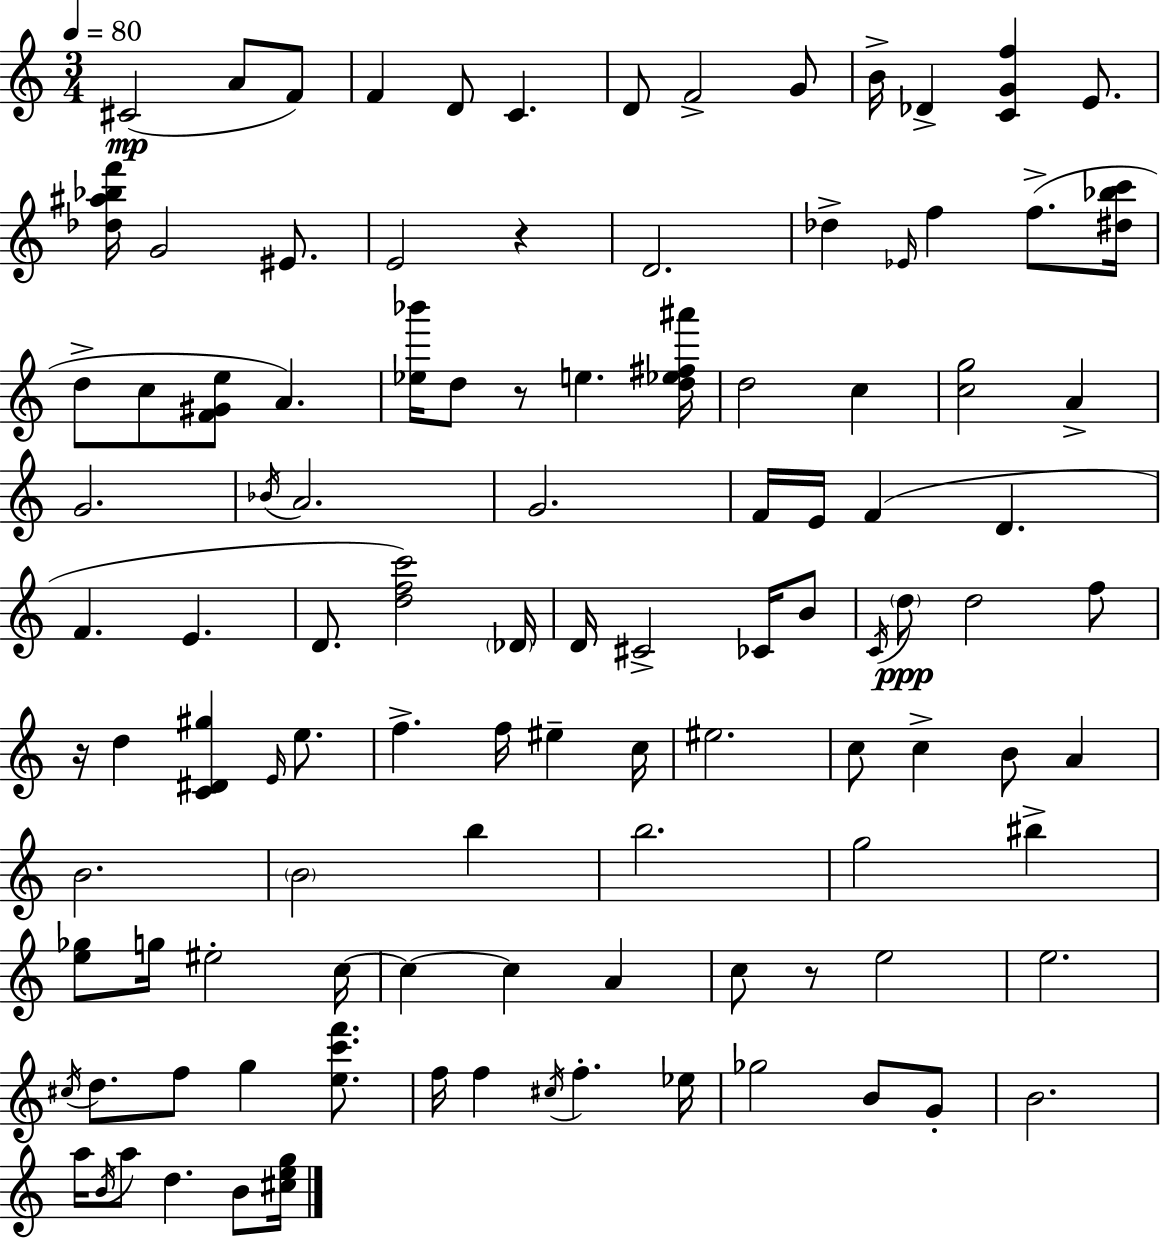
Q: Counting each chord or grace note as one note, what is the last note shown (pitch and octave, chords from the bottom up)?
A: [C#5,E5,G5]